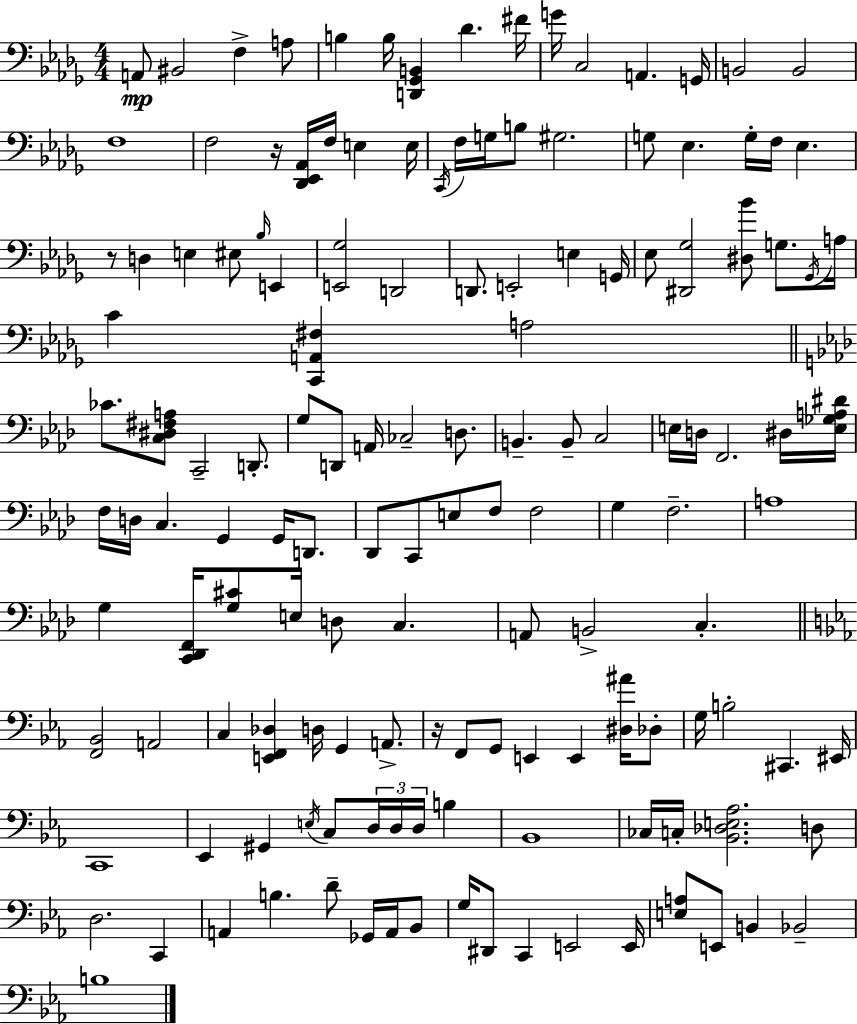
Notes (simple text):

A2/e B#2/h F3/q A3/e B3/q B3/s [D2,Gb2,B2]/q Db4/q. F#4/s G4/s C3/h A2/q. G2/s B2/h B2/h F3/w F3/h R/s [Db2,Eb2,Ab2]/s F3/s E3/q E3/s {C2/s} F3/s G3/s B3/e G#3/h. G3/e Eb3/q. G3/s F3/s Eb3/q. R/e D3/q E3/q E#3/e {Bb3/s} E2/q [E2,Gb3]/h D2/h D2/e. E2/h E3/q G2/s Eb3/e [D#2,Gb3]/h [D#3,Bb4]/e G3/e. {Gb2/s} A3/s C4/q [C2,A2,F#3]/q A3/h Cb4/e. [C3,D#3,F#3,A3]/e C2/h D2/e. G3/e D2/e A2/s Cb3/h D3/e. B2/q. B2/e C3/h E3/s D3/s F2/h. D#3/s [E3,Gb3,A3,D#4]/s F3/s D3/s C3/q. G2/q G2/s D2/e. Db2/e C2/e E3/e F3/e F3/h G3/q F3/h. A3/w G3/q [C2,Db2,F2]/s [G3,C#4]/e E3/s D3/e C3/q. A2/e B2/h C3/q. [F2,Bb2]/h A2/h C3/q [E2,F2,Db3]/q D3/s G2/q A2/e. R/s F2/e G2/e E2/q E2/q [D#3,A#4]/s Db3/e G3/s B3/h C#2/q. E#2/s C2/w Eb2/q G#2/q {E3/s} C3/e 3(D3/s D3/s D3/s) B3/q Bb2/w Cb3/s C3/s [Bb2,Db3,E3,Ab3]/h. D3/e D3/h. C2/q A2/q B3/q. D4/e Gb2/s A2/s Bb2/e G3/s D#2/e C2/q E2/h E2/s [E3,A3]/e E2/e B2/q Bb2/h B3/w